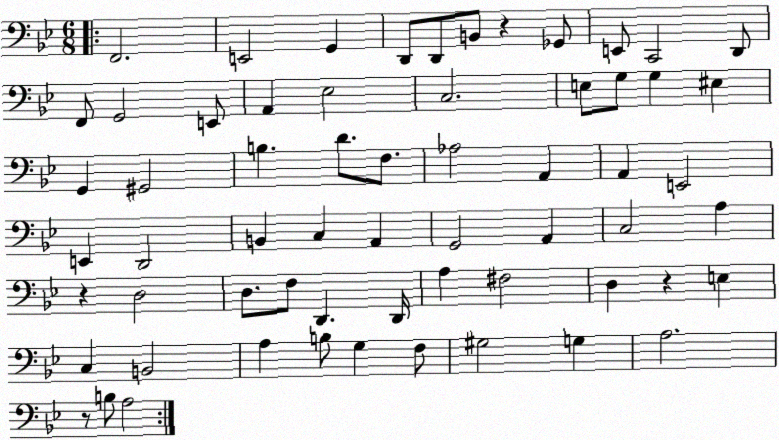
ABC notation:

X:1
T:
M:6/8
L:1/8
K:Bb clef=bass
|: F,,6 | =E,,4 G,,2 | D,, D,, =B,, z2 _G,, | =E,, C,,4 D,, |
F,, G,,4 =E,, | A,,2 E,4 | C,6 | =E, G, G,2 ^E,2 |
G,,2 ^G,,4 | =B,3 D3/2 F,3/2 | _A,4 =A,,2 | A,,2 =E,,4 |
=E,,2 D,,4 | =B,,2 C,2 A,,2 | G,,4 A,,2 | C,4 A,2 |
z2 D,4 | D,3/2 F, D,,3 D,,/2 | A,2 ^F,4 | D,2 z2 =E,2 |
C,2 =B,,4 | A,2 =B, G,2 F, | ^G,4 =G,2 | A,6 |
z =B, A,4 :|